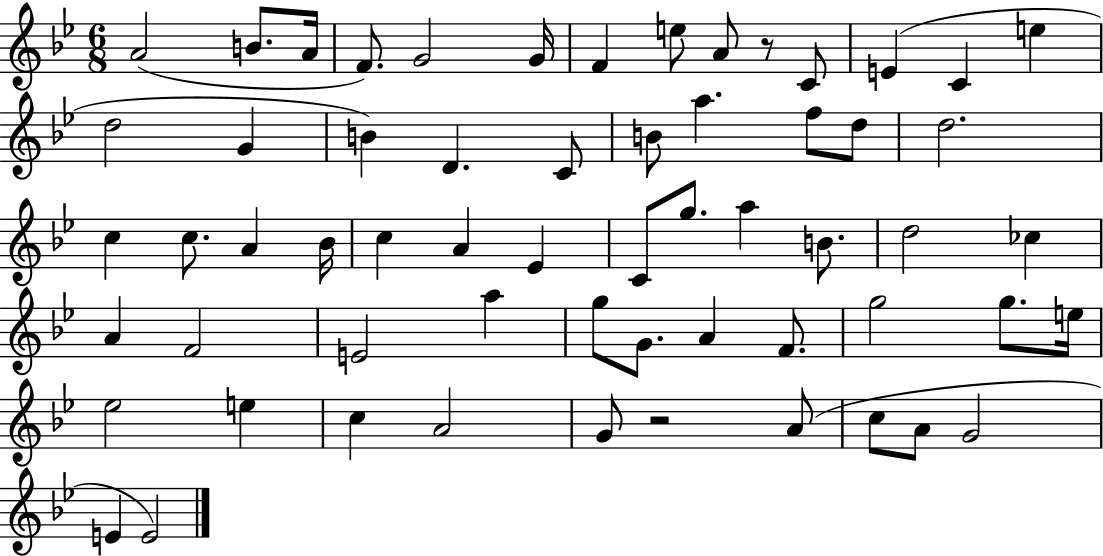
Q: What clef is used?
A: treble